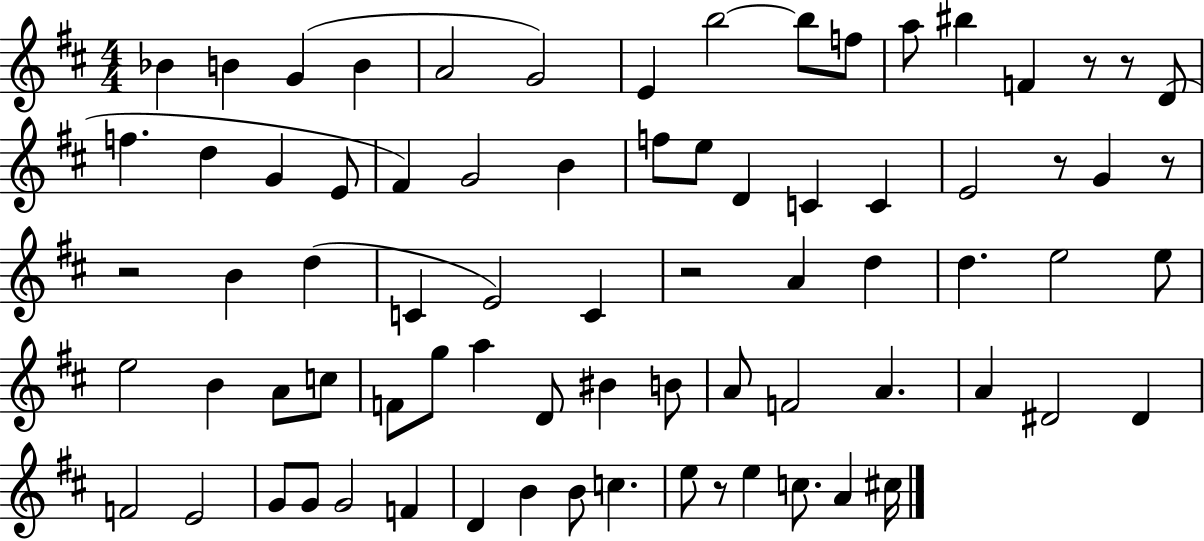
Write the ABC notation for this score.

X:1
T:
M:4/4
L:1/8
K:D
_B2 =B2 (G2 =B2 | A4 G4) | E2 b4- b =f | a ^b2 =F2 z z (D |
=f3 d2 G2 E | F2) G4 B2 | =f e D2 =C2 =C2 | E4 z G2 z |
z4 B2 (d2 | =C2 E4) =C2 | z4 A2 d2 | d3 e4 e |
e4 B2 A =c | =F g a2 D ^B2 =B | A =F4 A3 | A2 ^D4 ^D2 |
=F4 E4 | G G G4 =F2 | D2 B2 B =c3 | e z e2 =c3/2 A2 ^c/2 |]